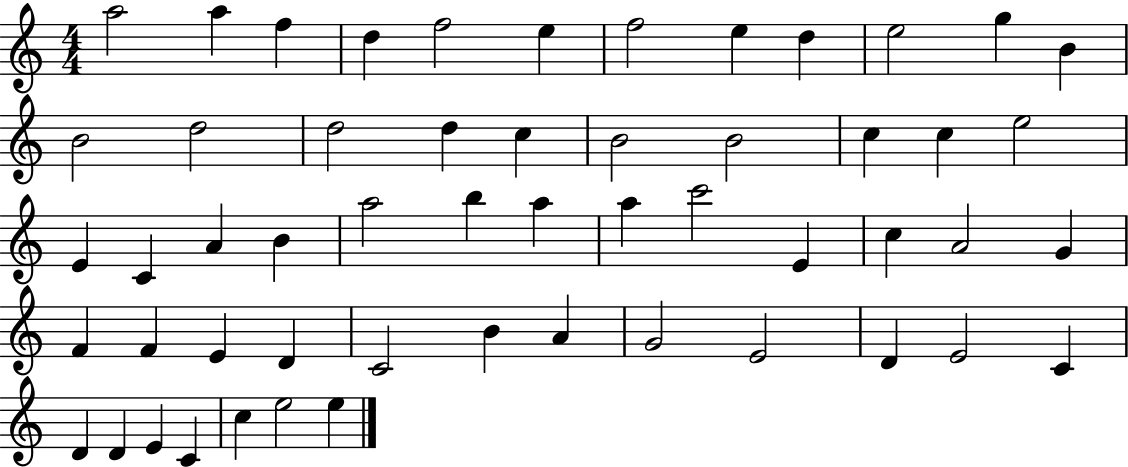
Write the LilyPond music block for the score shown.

{
  \clef treble
  \numericTimeSignature
  \time 4/4
  \key c \major
  a''2 a''4 f''4 | d''4 f''2 e''4 | f''2 e''4 d''4 | e''2 g''4 b'4 | \break b'2 d''2 | d''2 d''4 c''4 | b'2 b'2 | c''4 c''4 e''2 | \break e'4 c'4 a'4 b'4 | a''2 b''4 a''4 | a''4 c'''2 e'4 | c''4 a'2 g'4 | \break f'4 f'4 e'4 d'4 | c'2 b'4 a'4 | g'2 e'2 | d'4 e'2 c'4 | \break d'4 d'4 e'4 c'4 | c''4 e''2 e''4 | \bar "|."
}